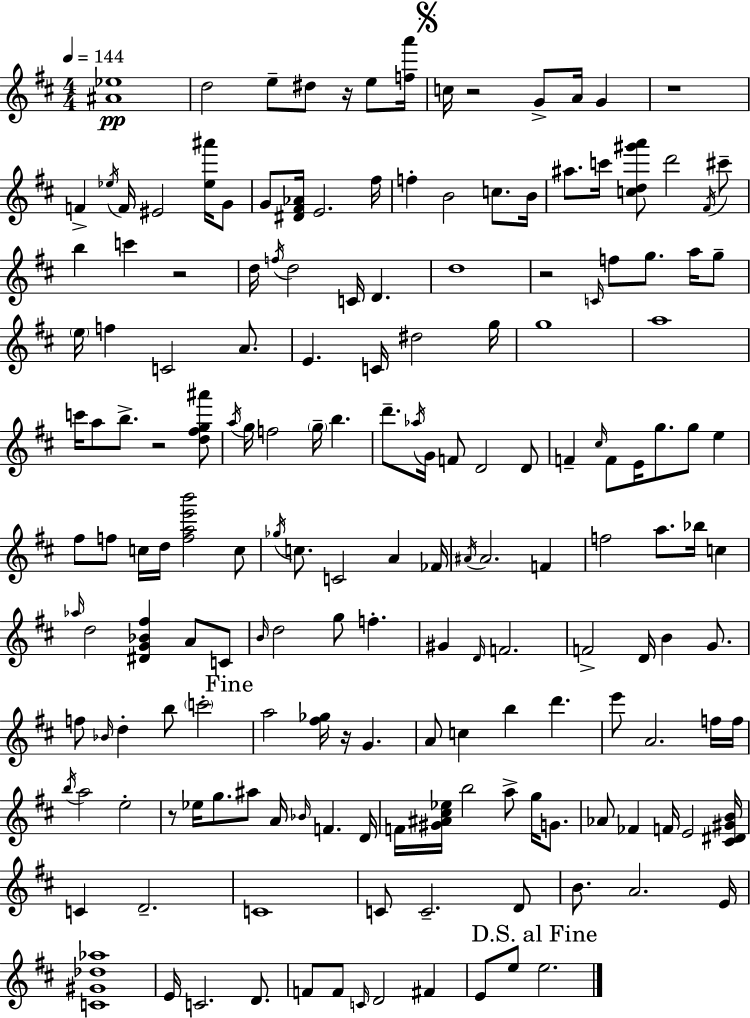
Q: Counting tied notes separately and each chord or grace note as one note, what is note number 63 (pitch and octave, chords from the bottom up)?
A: D6